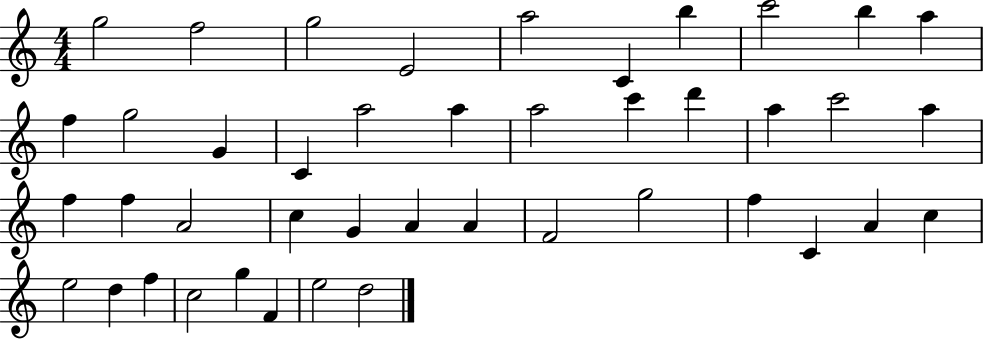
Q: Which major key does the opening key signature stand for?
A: C major